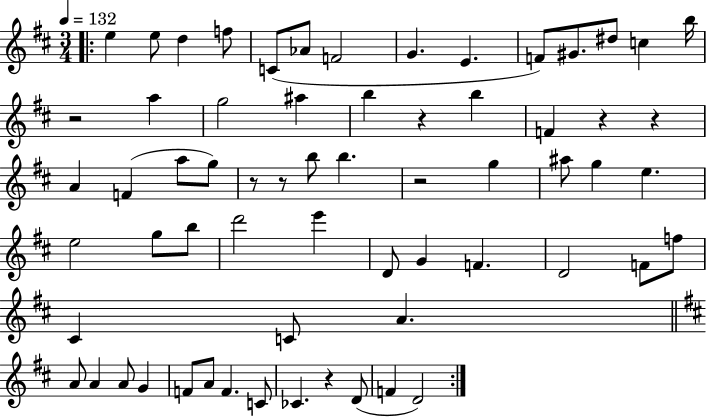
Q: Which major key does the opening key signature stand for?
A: D major